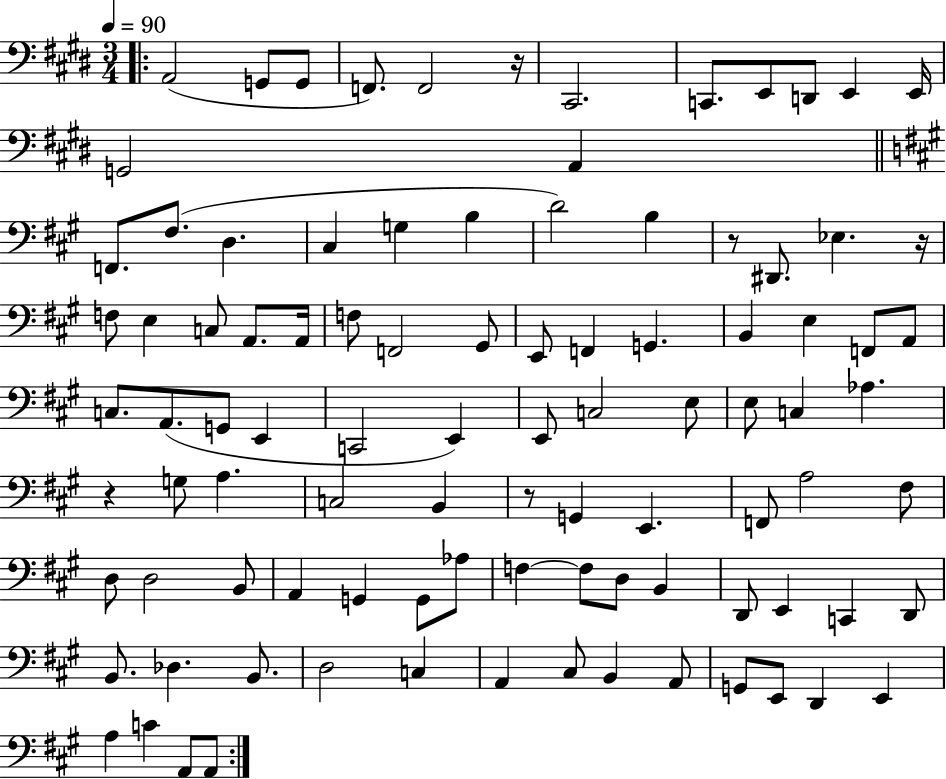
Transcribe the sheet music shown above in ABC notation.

X:1
T:
M:3/4
L:1/8
Q:1/4=90
K:E clef=bass
|: (A,,4 =G,, =G,, | =F,,3/2) =F,,4 z/2 | C,,6 | =C,,3/2 E,, =D,, E,,2 E,,/2 |
=G,,4 A,,2 ||
K:A clef=bass
=F,,3/2 (^F,3/2 D,3 | C,2 =G,2 B,2 | D4) B,2 | z ^D,,3/2 _E,3 z/2 |
=F, E,2 =C, A,,3/2 A,,/2 | =F, =F,,4 G,, | E,, =F,,2 =G,,3 | B,,2 E,2 =F,, A,, |
=C,3/2 (A,,3/2 =G,, E,,2 | =C,,4 E,,2) | E,, =C,4 E, | E, =C,2 _A,3 |
z2 =G, A,3 | =C,4 B,,2 | z =G,,2 E,,3 | =F,, A,4 ^F, |
D, D,4 B,, | A,,2 =G,,2 =G,, _A, | =F,2- =F, D, B,,2 | D,, E,,2 =C,,2 D,, |
B,,3/2 _D,3 B,,3/2 | D,4 =C,2 | A,,2 C, B,,2 A,, | =G,, E,, D,,2 E,,2 |
A,2 =C2 A,, A,, :|